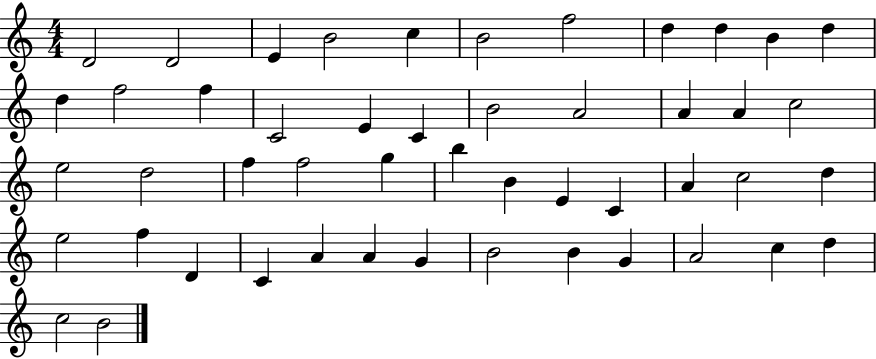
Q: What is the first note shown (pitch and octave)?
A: D4